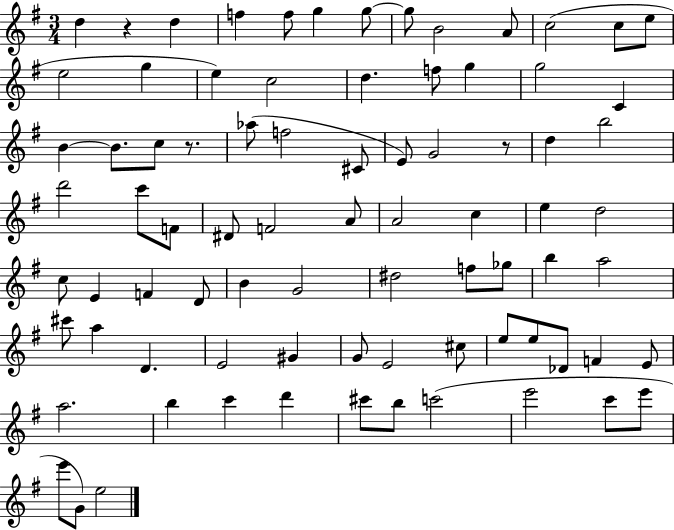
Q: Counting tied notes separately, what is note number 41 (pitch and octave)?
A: D5